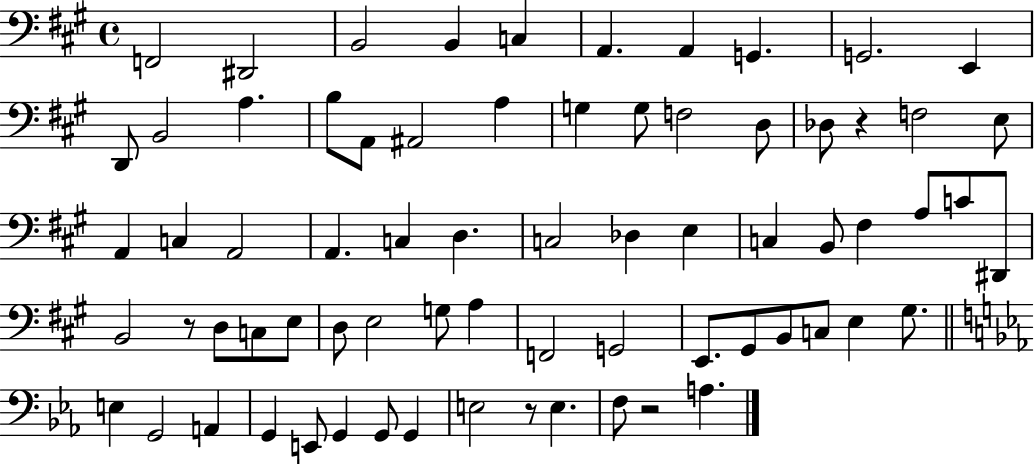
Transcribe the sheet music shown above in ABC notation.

X:1
T:
M:C
L:1/8
K:A clef=bass
=F,,4 ^D,,4 | B,,4 B,,2 =C,2 | A,,3 A,,2 =G,,3 | =G,,6 E,,2 |
D,, B,,4 A,3 | B, A,, ^A,,4 =A,2 | =G,2 =G, =F,4 D, | _D, z2 =F,4 E, |
A,,2 =C,2 A,,4 | A,,3 =C,2 D,3 | =C,4 _D,2 E,2 | =C,2 B,, F,2 A, =C ^D,, |
B,,4 z D, =C, E, | D, E,4 =G, A,2 | =F,,4 =G,,4 | E,,3/2 G,, B,, =C, E,2 G,3/2 ||
K:Cm clef=bass
=E,2 G,,4 =A,,2 | G,,2 =E,, G,,2 G,, G,,2 | =E,4 z =E,3 | F, z4 =A,3 |]